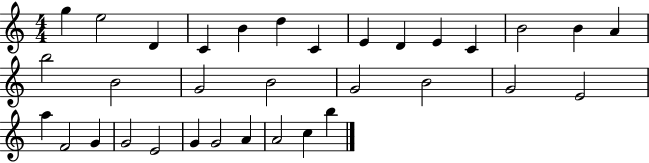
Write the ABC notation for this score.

X:1
T:
M:4/4
L:1/8
K:C
g2 e4 D2 | C2 B2 d2 C2 | E2 D2 E2 C2 | B4 B2 A2 |
b4 B4 | G4 B4 | G4 B4 | G4 E4 |
a2 F4 G2 | G4 E4 | G2 G4 A2 | A4 c2 b2 |]